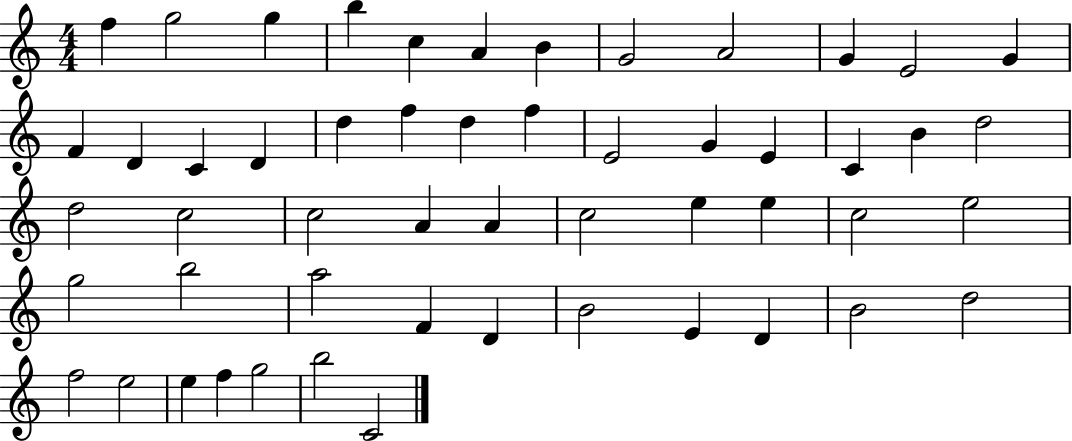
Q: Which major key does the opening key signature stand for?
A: C major